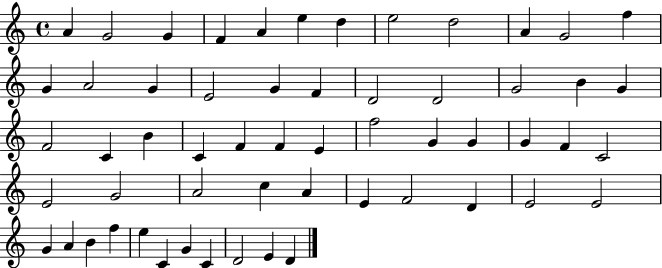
A4/q G4/h G4/q F4/q A4/q E5/q D5/q E5/h D5/h A4/q G4/h F5/q G4/q A4/h G4/q E4/h G4/q F4/q D4/h D4/h G4/h B4/q G4/q F4/h C4/q B4/q C4/q F4/q F4/q E4/q F5/h G4/q G4/q G4/q F4/q C4/h E4/h G4/h A4/h C5/q A4/q E4/q F4/h D4/q E4/h E4/h G4/q A4/q B4/q F5/q E5/q C4/q G4/q C4/q D4/h E4/q D4/q